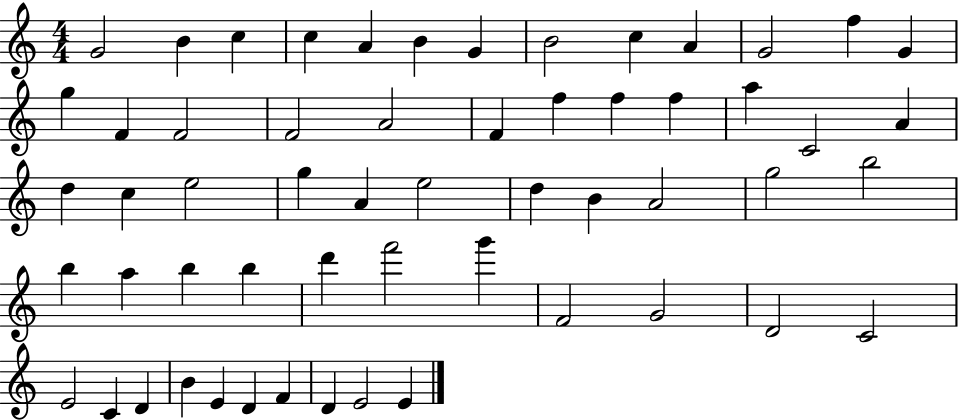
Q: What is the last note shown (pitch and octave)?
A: E4